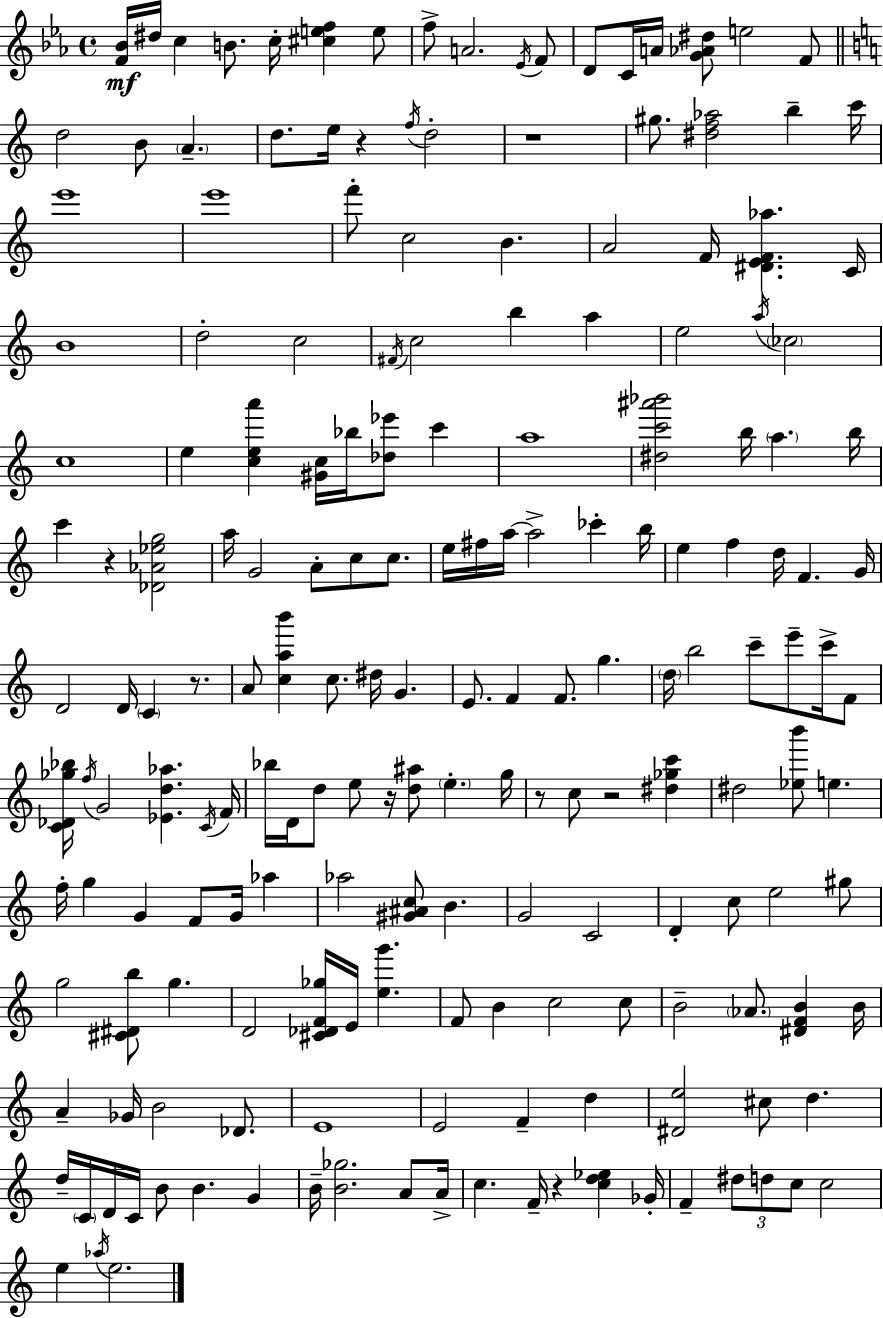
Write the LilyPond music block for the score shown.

{
  \clef treble
  \time 4/4
  \defaultTimeSignature
  \key c \minor
  <f' bes'>16\mf dis''16 c''4 b'8. c''16-. <cis'' e'' f''>4 e''8 | f''8-> a'2. \acciaccatura { ees'16 } f'8 | d'8 c'16 a'16 <g' aes' dis''>8 e''2 f'8 | \bar "||" \break \key c \major d''2 b'8 \parenthesize a'4.-- | d''8. e''16 r4 \acciaccatura { f''16 } d''2-. | r1 | gis''8. <dis'' f'' aes''>2 b''4-- c'''16 | \break e'''1 | e'''1 | f'''8-. c''2 b'4. | a'2 f'16 <dis' e' f' aes''>4. c'16 | \break b'1 | d''2-. c''2 | \acciaccatura { fis'16 } c''2 b''4 a''4 | e''2 \acciaccatura { a''16 } \parenthesize ces''2 | \break c''1 | e''4 <c'' e'' a'''>4 <gis' c''>16 bes''16 <des'' ees'''>8 c'''4 | a''1 | <dis'' c''' ais''' bes'''>2 b''16 \parenthesize a''4. b''16 | \break c'''4 r4 <des' aes' ees'' g''>2 | a''16 g'2 a'8-. c''8 c''8. | e''16 fis''16 a''16~ a''2-> ces'''4-. b''16 | e''4 f''4 d''16 f'4. g'16 | \break d'2 d'16 \parenthesize c'4 r8. | a'8 <c'' a'' b'''>4 c''8. dis''16 g'4. | e'8. f'4 f'8. g''4. | \parenthesize d''16 b''2 c'''8-- e'''8-- c'''16-> f'8 | \break <c' des' ges'' bes''>16 \acciaccatura { f''16 } g'2 <ees' d'' aes''>4. \acciaccatura { c'16 } f'16 | bes''16 d'16 d''8 e''8 r16 <d'' ais''>8 \parenthesize e''4.-. g''16 | r8 c''8 r2 <dis'' ges'' c'''>4 | dis''2 <ees'' b'''>8 e''4. | \break f''16-. g''4 g'4 f'8 g'16 aes''4 | aes''2 <gis' ais' c''>8 b'4. | g'2 c'2 | d'4-. c''8 e''2 gis''8 | \break g''2 <cis' dis' b''>8 g''4. | d'2 <cis' des' f' ges''>16 e'16 <e'' g'''>4. | f'8 b'4 c''2 c''8 | b'2-- \parenthesize aes'8. <dis' f' b'>4 b'16 | \break a'4-- ges'16 b'2 des'8. | e'1 | e'2 f'4-- d''4 | <dis' e''>2 cis''8 d''4. | \break d''16-- \parenthesize c'16 d'16 c'16 b'8 b'4. g'4 | b'16-- <b' ges''>2. a'8 a'16-> | c''4. f'16-- r4 <c'' d'' ees''>4 ges'16-. | f'4-- \tuplet 3/2 { dis''8 d''8 c''8 } c''2 | \break e''4 \acciaccatura { aes''16 } e''2. | \bar "|."
}